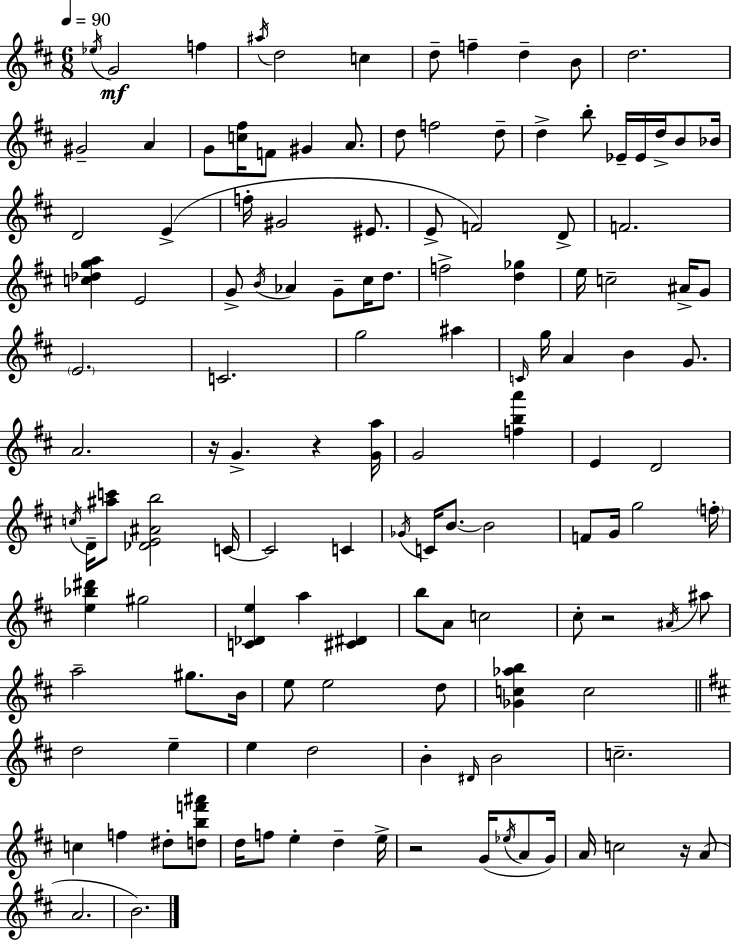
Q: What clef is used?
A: treble